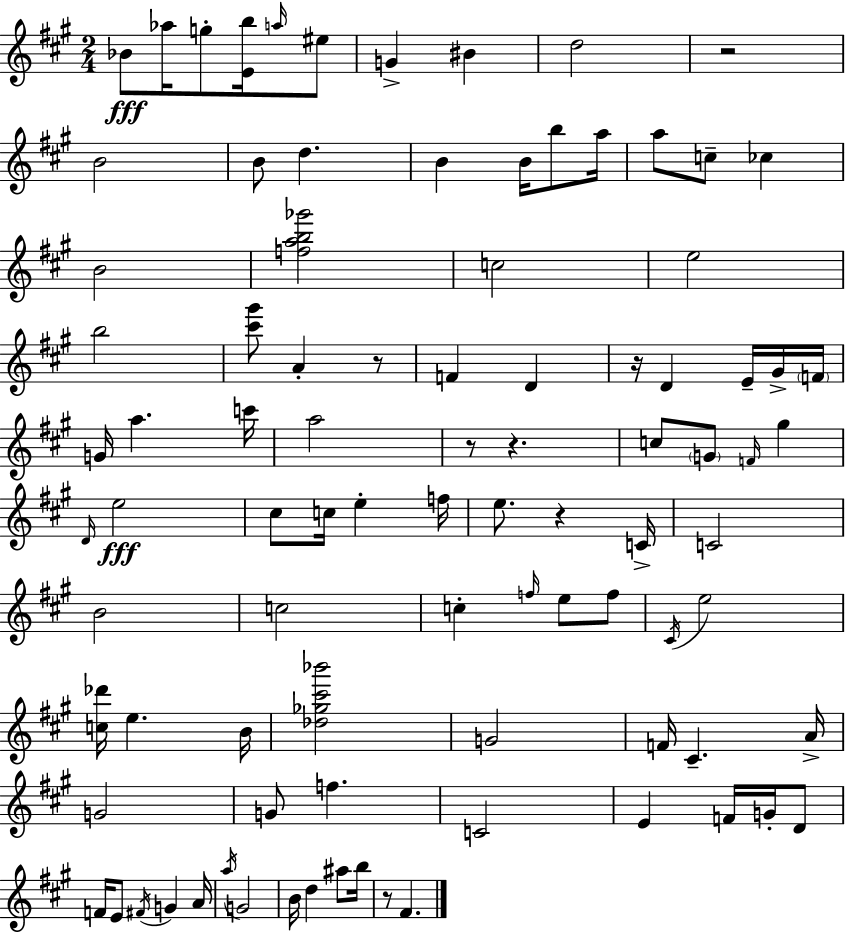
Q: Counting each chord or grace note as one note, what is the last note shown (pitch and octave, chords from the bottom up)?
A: F#4